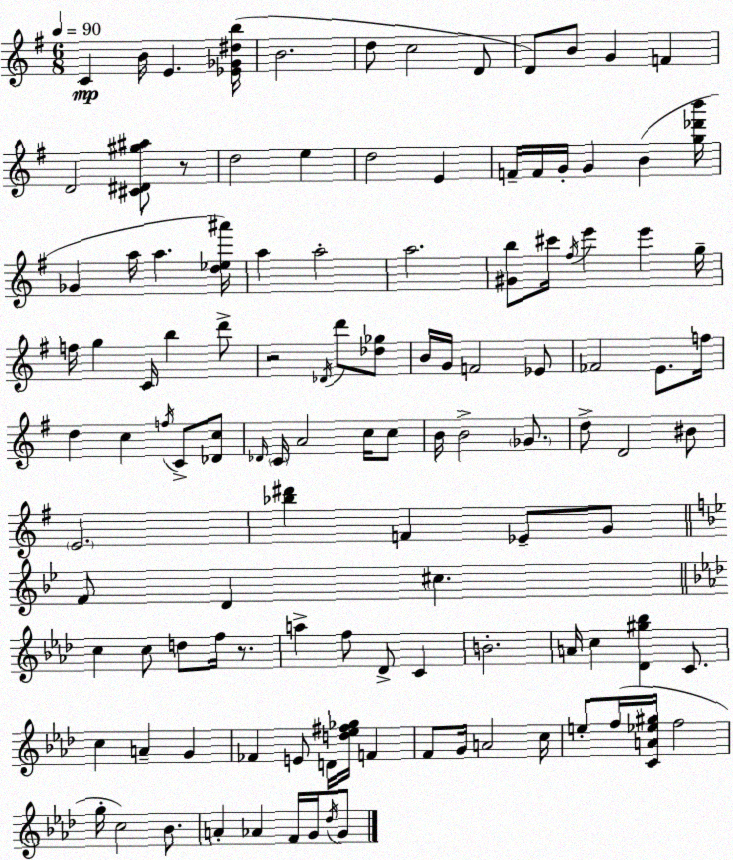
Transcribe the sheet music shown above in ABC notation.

X:1
T:
M:6/8
L:1/8
Q:1/4=90
K:Em
!mp!C2 B/2 E3 ([_E_G^db]/2 | B6 | d c4 D | D) B G2 =F2 |
D4 [^C^D^g^a] z | d4 e2 | d4 E2 | !tenuto!=F/2 =F/2 .G/2 G2 (B2 [g_d'b']/2 |
_G2 a/2 a3 [d_e^a']/2) | a2 .a4 | a6 | [^Gb] ^c'/2 {/f/2} e'2 e'2 !tenuto!=g/2 |
=f/2 g2 C/2 b2 !accent!d' | z4 {/_D/2} =d' [_d_g] | B/2 G/2 =F4 _E | _F4 E3/2 =f/2 |
d2 c2 {/=f/2} !accent!C [_Dc] | {_D/2} C/2 A4 c/2 c | B/2 !accent!B4 _G3/2 | !accent!d D4 ^B |
E6 | [_b^d']2 =F2 !tenuto!_E G ||
K:Gm
F D2 ^c3 ||
K:Ab
c2 c =d f/2 z3/2 | !accent!=a2 f !accent!D C2 | .=B6 | =A/2 c2 [D^gb]2 C3/2 |
c2 !tenuto!=A2 G2 | _F2 =E =D/2 [=d_e^f_g]/2 =F2 | F G/2 =A4 c/2 | .=e (f/2 [C=A_e^g]/2 f4 |
.g/2 c4) B3/2 | .=A2 _A2 F/2 G/2 {/d/2} G |]